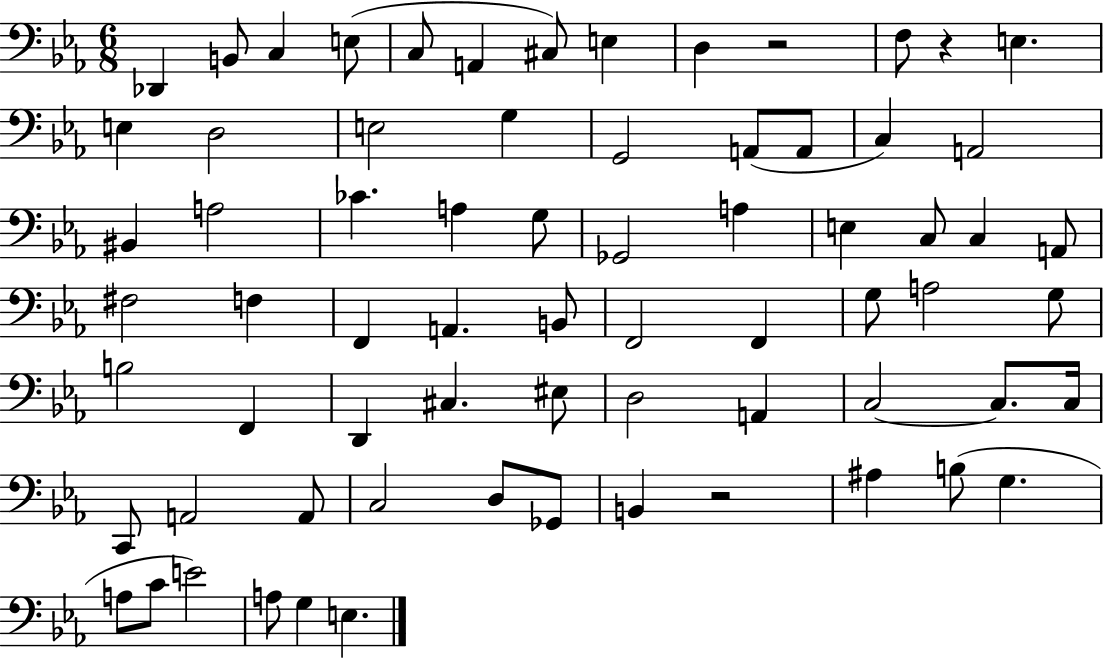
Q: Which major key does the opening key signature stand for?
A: Eb major